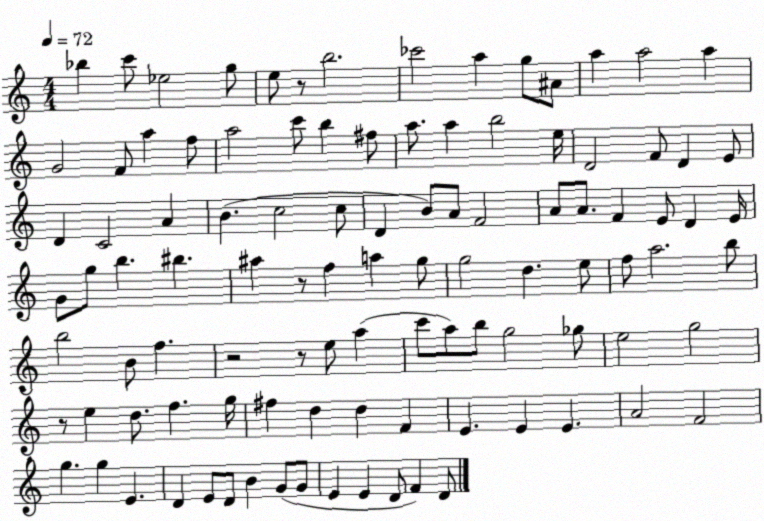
X:1
T:
M:4/4
L:1/8
Q:1/4=72
K:C
_b2 c' _e4 g | e z b6 | _c'4 a2 g ^A | a2 a4 a2 |
G4 F a2 f | a4 c' b2 ^f | a3/2 a2 b4 e/2 | D4 F D2 E |
D2 C4 A2 | (B3 c4 c | D2 B) A F4 | A A3/2 F2 E D2 E/2 |
G g b3 ^b3 | ^a2 z f2 =a2 g | g4 d3 e | f a6 b |
b4 B f3 | z4 z e (a2 | c' a) b g4 _g | e4 g4 |
z e2 d3/2 f3 g/2 | ^f2 d2 d2 =F2 | E3 E2 E3 | A4 F4 |
g3 g2 E3 | D2 E D B2 (G G | E2 E2 D F2) D |]